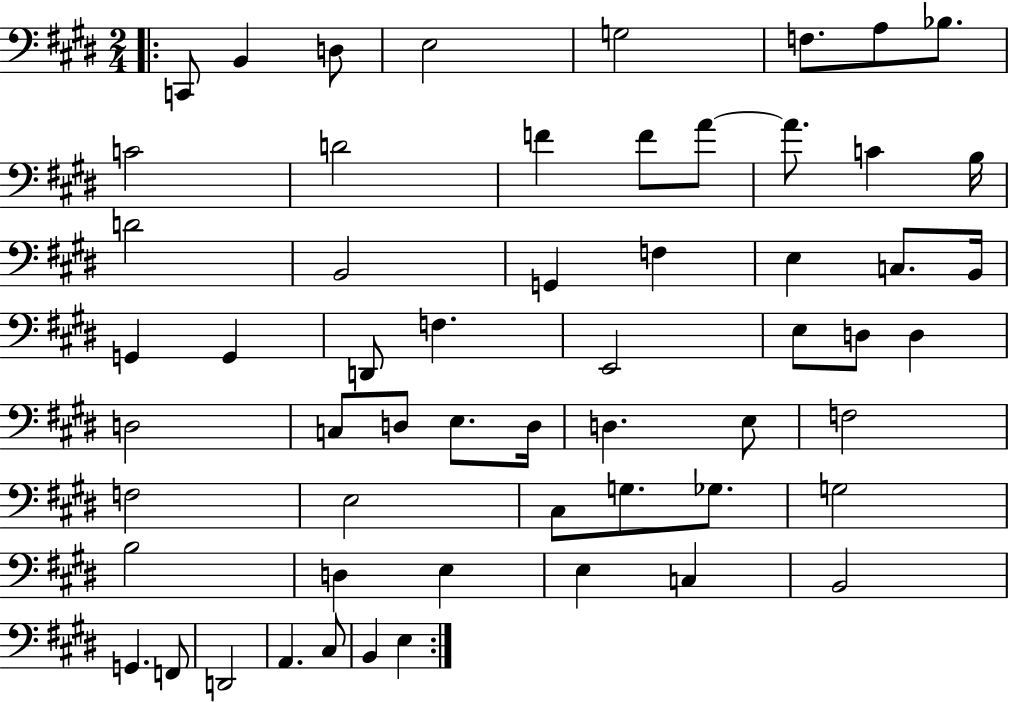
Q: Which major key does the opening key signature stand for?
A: E major